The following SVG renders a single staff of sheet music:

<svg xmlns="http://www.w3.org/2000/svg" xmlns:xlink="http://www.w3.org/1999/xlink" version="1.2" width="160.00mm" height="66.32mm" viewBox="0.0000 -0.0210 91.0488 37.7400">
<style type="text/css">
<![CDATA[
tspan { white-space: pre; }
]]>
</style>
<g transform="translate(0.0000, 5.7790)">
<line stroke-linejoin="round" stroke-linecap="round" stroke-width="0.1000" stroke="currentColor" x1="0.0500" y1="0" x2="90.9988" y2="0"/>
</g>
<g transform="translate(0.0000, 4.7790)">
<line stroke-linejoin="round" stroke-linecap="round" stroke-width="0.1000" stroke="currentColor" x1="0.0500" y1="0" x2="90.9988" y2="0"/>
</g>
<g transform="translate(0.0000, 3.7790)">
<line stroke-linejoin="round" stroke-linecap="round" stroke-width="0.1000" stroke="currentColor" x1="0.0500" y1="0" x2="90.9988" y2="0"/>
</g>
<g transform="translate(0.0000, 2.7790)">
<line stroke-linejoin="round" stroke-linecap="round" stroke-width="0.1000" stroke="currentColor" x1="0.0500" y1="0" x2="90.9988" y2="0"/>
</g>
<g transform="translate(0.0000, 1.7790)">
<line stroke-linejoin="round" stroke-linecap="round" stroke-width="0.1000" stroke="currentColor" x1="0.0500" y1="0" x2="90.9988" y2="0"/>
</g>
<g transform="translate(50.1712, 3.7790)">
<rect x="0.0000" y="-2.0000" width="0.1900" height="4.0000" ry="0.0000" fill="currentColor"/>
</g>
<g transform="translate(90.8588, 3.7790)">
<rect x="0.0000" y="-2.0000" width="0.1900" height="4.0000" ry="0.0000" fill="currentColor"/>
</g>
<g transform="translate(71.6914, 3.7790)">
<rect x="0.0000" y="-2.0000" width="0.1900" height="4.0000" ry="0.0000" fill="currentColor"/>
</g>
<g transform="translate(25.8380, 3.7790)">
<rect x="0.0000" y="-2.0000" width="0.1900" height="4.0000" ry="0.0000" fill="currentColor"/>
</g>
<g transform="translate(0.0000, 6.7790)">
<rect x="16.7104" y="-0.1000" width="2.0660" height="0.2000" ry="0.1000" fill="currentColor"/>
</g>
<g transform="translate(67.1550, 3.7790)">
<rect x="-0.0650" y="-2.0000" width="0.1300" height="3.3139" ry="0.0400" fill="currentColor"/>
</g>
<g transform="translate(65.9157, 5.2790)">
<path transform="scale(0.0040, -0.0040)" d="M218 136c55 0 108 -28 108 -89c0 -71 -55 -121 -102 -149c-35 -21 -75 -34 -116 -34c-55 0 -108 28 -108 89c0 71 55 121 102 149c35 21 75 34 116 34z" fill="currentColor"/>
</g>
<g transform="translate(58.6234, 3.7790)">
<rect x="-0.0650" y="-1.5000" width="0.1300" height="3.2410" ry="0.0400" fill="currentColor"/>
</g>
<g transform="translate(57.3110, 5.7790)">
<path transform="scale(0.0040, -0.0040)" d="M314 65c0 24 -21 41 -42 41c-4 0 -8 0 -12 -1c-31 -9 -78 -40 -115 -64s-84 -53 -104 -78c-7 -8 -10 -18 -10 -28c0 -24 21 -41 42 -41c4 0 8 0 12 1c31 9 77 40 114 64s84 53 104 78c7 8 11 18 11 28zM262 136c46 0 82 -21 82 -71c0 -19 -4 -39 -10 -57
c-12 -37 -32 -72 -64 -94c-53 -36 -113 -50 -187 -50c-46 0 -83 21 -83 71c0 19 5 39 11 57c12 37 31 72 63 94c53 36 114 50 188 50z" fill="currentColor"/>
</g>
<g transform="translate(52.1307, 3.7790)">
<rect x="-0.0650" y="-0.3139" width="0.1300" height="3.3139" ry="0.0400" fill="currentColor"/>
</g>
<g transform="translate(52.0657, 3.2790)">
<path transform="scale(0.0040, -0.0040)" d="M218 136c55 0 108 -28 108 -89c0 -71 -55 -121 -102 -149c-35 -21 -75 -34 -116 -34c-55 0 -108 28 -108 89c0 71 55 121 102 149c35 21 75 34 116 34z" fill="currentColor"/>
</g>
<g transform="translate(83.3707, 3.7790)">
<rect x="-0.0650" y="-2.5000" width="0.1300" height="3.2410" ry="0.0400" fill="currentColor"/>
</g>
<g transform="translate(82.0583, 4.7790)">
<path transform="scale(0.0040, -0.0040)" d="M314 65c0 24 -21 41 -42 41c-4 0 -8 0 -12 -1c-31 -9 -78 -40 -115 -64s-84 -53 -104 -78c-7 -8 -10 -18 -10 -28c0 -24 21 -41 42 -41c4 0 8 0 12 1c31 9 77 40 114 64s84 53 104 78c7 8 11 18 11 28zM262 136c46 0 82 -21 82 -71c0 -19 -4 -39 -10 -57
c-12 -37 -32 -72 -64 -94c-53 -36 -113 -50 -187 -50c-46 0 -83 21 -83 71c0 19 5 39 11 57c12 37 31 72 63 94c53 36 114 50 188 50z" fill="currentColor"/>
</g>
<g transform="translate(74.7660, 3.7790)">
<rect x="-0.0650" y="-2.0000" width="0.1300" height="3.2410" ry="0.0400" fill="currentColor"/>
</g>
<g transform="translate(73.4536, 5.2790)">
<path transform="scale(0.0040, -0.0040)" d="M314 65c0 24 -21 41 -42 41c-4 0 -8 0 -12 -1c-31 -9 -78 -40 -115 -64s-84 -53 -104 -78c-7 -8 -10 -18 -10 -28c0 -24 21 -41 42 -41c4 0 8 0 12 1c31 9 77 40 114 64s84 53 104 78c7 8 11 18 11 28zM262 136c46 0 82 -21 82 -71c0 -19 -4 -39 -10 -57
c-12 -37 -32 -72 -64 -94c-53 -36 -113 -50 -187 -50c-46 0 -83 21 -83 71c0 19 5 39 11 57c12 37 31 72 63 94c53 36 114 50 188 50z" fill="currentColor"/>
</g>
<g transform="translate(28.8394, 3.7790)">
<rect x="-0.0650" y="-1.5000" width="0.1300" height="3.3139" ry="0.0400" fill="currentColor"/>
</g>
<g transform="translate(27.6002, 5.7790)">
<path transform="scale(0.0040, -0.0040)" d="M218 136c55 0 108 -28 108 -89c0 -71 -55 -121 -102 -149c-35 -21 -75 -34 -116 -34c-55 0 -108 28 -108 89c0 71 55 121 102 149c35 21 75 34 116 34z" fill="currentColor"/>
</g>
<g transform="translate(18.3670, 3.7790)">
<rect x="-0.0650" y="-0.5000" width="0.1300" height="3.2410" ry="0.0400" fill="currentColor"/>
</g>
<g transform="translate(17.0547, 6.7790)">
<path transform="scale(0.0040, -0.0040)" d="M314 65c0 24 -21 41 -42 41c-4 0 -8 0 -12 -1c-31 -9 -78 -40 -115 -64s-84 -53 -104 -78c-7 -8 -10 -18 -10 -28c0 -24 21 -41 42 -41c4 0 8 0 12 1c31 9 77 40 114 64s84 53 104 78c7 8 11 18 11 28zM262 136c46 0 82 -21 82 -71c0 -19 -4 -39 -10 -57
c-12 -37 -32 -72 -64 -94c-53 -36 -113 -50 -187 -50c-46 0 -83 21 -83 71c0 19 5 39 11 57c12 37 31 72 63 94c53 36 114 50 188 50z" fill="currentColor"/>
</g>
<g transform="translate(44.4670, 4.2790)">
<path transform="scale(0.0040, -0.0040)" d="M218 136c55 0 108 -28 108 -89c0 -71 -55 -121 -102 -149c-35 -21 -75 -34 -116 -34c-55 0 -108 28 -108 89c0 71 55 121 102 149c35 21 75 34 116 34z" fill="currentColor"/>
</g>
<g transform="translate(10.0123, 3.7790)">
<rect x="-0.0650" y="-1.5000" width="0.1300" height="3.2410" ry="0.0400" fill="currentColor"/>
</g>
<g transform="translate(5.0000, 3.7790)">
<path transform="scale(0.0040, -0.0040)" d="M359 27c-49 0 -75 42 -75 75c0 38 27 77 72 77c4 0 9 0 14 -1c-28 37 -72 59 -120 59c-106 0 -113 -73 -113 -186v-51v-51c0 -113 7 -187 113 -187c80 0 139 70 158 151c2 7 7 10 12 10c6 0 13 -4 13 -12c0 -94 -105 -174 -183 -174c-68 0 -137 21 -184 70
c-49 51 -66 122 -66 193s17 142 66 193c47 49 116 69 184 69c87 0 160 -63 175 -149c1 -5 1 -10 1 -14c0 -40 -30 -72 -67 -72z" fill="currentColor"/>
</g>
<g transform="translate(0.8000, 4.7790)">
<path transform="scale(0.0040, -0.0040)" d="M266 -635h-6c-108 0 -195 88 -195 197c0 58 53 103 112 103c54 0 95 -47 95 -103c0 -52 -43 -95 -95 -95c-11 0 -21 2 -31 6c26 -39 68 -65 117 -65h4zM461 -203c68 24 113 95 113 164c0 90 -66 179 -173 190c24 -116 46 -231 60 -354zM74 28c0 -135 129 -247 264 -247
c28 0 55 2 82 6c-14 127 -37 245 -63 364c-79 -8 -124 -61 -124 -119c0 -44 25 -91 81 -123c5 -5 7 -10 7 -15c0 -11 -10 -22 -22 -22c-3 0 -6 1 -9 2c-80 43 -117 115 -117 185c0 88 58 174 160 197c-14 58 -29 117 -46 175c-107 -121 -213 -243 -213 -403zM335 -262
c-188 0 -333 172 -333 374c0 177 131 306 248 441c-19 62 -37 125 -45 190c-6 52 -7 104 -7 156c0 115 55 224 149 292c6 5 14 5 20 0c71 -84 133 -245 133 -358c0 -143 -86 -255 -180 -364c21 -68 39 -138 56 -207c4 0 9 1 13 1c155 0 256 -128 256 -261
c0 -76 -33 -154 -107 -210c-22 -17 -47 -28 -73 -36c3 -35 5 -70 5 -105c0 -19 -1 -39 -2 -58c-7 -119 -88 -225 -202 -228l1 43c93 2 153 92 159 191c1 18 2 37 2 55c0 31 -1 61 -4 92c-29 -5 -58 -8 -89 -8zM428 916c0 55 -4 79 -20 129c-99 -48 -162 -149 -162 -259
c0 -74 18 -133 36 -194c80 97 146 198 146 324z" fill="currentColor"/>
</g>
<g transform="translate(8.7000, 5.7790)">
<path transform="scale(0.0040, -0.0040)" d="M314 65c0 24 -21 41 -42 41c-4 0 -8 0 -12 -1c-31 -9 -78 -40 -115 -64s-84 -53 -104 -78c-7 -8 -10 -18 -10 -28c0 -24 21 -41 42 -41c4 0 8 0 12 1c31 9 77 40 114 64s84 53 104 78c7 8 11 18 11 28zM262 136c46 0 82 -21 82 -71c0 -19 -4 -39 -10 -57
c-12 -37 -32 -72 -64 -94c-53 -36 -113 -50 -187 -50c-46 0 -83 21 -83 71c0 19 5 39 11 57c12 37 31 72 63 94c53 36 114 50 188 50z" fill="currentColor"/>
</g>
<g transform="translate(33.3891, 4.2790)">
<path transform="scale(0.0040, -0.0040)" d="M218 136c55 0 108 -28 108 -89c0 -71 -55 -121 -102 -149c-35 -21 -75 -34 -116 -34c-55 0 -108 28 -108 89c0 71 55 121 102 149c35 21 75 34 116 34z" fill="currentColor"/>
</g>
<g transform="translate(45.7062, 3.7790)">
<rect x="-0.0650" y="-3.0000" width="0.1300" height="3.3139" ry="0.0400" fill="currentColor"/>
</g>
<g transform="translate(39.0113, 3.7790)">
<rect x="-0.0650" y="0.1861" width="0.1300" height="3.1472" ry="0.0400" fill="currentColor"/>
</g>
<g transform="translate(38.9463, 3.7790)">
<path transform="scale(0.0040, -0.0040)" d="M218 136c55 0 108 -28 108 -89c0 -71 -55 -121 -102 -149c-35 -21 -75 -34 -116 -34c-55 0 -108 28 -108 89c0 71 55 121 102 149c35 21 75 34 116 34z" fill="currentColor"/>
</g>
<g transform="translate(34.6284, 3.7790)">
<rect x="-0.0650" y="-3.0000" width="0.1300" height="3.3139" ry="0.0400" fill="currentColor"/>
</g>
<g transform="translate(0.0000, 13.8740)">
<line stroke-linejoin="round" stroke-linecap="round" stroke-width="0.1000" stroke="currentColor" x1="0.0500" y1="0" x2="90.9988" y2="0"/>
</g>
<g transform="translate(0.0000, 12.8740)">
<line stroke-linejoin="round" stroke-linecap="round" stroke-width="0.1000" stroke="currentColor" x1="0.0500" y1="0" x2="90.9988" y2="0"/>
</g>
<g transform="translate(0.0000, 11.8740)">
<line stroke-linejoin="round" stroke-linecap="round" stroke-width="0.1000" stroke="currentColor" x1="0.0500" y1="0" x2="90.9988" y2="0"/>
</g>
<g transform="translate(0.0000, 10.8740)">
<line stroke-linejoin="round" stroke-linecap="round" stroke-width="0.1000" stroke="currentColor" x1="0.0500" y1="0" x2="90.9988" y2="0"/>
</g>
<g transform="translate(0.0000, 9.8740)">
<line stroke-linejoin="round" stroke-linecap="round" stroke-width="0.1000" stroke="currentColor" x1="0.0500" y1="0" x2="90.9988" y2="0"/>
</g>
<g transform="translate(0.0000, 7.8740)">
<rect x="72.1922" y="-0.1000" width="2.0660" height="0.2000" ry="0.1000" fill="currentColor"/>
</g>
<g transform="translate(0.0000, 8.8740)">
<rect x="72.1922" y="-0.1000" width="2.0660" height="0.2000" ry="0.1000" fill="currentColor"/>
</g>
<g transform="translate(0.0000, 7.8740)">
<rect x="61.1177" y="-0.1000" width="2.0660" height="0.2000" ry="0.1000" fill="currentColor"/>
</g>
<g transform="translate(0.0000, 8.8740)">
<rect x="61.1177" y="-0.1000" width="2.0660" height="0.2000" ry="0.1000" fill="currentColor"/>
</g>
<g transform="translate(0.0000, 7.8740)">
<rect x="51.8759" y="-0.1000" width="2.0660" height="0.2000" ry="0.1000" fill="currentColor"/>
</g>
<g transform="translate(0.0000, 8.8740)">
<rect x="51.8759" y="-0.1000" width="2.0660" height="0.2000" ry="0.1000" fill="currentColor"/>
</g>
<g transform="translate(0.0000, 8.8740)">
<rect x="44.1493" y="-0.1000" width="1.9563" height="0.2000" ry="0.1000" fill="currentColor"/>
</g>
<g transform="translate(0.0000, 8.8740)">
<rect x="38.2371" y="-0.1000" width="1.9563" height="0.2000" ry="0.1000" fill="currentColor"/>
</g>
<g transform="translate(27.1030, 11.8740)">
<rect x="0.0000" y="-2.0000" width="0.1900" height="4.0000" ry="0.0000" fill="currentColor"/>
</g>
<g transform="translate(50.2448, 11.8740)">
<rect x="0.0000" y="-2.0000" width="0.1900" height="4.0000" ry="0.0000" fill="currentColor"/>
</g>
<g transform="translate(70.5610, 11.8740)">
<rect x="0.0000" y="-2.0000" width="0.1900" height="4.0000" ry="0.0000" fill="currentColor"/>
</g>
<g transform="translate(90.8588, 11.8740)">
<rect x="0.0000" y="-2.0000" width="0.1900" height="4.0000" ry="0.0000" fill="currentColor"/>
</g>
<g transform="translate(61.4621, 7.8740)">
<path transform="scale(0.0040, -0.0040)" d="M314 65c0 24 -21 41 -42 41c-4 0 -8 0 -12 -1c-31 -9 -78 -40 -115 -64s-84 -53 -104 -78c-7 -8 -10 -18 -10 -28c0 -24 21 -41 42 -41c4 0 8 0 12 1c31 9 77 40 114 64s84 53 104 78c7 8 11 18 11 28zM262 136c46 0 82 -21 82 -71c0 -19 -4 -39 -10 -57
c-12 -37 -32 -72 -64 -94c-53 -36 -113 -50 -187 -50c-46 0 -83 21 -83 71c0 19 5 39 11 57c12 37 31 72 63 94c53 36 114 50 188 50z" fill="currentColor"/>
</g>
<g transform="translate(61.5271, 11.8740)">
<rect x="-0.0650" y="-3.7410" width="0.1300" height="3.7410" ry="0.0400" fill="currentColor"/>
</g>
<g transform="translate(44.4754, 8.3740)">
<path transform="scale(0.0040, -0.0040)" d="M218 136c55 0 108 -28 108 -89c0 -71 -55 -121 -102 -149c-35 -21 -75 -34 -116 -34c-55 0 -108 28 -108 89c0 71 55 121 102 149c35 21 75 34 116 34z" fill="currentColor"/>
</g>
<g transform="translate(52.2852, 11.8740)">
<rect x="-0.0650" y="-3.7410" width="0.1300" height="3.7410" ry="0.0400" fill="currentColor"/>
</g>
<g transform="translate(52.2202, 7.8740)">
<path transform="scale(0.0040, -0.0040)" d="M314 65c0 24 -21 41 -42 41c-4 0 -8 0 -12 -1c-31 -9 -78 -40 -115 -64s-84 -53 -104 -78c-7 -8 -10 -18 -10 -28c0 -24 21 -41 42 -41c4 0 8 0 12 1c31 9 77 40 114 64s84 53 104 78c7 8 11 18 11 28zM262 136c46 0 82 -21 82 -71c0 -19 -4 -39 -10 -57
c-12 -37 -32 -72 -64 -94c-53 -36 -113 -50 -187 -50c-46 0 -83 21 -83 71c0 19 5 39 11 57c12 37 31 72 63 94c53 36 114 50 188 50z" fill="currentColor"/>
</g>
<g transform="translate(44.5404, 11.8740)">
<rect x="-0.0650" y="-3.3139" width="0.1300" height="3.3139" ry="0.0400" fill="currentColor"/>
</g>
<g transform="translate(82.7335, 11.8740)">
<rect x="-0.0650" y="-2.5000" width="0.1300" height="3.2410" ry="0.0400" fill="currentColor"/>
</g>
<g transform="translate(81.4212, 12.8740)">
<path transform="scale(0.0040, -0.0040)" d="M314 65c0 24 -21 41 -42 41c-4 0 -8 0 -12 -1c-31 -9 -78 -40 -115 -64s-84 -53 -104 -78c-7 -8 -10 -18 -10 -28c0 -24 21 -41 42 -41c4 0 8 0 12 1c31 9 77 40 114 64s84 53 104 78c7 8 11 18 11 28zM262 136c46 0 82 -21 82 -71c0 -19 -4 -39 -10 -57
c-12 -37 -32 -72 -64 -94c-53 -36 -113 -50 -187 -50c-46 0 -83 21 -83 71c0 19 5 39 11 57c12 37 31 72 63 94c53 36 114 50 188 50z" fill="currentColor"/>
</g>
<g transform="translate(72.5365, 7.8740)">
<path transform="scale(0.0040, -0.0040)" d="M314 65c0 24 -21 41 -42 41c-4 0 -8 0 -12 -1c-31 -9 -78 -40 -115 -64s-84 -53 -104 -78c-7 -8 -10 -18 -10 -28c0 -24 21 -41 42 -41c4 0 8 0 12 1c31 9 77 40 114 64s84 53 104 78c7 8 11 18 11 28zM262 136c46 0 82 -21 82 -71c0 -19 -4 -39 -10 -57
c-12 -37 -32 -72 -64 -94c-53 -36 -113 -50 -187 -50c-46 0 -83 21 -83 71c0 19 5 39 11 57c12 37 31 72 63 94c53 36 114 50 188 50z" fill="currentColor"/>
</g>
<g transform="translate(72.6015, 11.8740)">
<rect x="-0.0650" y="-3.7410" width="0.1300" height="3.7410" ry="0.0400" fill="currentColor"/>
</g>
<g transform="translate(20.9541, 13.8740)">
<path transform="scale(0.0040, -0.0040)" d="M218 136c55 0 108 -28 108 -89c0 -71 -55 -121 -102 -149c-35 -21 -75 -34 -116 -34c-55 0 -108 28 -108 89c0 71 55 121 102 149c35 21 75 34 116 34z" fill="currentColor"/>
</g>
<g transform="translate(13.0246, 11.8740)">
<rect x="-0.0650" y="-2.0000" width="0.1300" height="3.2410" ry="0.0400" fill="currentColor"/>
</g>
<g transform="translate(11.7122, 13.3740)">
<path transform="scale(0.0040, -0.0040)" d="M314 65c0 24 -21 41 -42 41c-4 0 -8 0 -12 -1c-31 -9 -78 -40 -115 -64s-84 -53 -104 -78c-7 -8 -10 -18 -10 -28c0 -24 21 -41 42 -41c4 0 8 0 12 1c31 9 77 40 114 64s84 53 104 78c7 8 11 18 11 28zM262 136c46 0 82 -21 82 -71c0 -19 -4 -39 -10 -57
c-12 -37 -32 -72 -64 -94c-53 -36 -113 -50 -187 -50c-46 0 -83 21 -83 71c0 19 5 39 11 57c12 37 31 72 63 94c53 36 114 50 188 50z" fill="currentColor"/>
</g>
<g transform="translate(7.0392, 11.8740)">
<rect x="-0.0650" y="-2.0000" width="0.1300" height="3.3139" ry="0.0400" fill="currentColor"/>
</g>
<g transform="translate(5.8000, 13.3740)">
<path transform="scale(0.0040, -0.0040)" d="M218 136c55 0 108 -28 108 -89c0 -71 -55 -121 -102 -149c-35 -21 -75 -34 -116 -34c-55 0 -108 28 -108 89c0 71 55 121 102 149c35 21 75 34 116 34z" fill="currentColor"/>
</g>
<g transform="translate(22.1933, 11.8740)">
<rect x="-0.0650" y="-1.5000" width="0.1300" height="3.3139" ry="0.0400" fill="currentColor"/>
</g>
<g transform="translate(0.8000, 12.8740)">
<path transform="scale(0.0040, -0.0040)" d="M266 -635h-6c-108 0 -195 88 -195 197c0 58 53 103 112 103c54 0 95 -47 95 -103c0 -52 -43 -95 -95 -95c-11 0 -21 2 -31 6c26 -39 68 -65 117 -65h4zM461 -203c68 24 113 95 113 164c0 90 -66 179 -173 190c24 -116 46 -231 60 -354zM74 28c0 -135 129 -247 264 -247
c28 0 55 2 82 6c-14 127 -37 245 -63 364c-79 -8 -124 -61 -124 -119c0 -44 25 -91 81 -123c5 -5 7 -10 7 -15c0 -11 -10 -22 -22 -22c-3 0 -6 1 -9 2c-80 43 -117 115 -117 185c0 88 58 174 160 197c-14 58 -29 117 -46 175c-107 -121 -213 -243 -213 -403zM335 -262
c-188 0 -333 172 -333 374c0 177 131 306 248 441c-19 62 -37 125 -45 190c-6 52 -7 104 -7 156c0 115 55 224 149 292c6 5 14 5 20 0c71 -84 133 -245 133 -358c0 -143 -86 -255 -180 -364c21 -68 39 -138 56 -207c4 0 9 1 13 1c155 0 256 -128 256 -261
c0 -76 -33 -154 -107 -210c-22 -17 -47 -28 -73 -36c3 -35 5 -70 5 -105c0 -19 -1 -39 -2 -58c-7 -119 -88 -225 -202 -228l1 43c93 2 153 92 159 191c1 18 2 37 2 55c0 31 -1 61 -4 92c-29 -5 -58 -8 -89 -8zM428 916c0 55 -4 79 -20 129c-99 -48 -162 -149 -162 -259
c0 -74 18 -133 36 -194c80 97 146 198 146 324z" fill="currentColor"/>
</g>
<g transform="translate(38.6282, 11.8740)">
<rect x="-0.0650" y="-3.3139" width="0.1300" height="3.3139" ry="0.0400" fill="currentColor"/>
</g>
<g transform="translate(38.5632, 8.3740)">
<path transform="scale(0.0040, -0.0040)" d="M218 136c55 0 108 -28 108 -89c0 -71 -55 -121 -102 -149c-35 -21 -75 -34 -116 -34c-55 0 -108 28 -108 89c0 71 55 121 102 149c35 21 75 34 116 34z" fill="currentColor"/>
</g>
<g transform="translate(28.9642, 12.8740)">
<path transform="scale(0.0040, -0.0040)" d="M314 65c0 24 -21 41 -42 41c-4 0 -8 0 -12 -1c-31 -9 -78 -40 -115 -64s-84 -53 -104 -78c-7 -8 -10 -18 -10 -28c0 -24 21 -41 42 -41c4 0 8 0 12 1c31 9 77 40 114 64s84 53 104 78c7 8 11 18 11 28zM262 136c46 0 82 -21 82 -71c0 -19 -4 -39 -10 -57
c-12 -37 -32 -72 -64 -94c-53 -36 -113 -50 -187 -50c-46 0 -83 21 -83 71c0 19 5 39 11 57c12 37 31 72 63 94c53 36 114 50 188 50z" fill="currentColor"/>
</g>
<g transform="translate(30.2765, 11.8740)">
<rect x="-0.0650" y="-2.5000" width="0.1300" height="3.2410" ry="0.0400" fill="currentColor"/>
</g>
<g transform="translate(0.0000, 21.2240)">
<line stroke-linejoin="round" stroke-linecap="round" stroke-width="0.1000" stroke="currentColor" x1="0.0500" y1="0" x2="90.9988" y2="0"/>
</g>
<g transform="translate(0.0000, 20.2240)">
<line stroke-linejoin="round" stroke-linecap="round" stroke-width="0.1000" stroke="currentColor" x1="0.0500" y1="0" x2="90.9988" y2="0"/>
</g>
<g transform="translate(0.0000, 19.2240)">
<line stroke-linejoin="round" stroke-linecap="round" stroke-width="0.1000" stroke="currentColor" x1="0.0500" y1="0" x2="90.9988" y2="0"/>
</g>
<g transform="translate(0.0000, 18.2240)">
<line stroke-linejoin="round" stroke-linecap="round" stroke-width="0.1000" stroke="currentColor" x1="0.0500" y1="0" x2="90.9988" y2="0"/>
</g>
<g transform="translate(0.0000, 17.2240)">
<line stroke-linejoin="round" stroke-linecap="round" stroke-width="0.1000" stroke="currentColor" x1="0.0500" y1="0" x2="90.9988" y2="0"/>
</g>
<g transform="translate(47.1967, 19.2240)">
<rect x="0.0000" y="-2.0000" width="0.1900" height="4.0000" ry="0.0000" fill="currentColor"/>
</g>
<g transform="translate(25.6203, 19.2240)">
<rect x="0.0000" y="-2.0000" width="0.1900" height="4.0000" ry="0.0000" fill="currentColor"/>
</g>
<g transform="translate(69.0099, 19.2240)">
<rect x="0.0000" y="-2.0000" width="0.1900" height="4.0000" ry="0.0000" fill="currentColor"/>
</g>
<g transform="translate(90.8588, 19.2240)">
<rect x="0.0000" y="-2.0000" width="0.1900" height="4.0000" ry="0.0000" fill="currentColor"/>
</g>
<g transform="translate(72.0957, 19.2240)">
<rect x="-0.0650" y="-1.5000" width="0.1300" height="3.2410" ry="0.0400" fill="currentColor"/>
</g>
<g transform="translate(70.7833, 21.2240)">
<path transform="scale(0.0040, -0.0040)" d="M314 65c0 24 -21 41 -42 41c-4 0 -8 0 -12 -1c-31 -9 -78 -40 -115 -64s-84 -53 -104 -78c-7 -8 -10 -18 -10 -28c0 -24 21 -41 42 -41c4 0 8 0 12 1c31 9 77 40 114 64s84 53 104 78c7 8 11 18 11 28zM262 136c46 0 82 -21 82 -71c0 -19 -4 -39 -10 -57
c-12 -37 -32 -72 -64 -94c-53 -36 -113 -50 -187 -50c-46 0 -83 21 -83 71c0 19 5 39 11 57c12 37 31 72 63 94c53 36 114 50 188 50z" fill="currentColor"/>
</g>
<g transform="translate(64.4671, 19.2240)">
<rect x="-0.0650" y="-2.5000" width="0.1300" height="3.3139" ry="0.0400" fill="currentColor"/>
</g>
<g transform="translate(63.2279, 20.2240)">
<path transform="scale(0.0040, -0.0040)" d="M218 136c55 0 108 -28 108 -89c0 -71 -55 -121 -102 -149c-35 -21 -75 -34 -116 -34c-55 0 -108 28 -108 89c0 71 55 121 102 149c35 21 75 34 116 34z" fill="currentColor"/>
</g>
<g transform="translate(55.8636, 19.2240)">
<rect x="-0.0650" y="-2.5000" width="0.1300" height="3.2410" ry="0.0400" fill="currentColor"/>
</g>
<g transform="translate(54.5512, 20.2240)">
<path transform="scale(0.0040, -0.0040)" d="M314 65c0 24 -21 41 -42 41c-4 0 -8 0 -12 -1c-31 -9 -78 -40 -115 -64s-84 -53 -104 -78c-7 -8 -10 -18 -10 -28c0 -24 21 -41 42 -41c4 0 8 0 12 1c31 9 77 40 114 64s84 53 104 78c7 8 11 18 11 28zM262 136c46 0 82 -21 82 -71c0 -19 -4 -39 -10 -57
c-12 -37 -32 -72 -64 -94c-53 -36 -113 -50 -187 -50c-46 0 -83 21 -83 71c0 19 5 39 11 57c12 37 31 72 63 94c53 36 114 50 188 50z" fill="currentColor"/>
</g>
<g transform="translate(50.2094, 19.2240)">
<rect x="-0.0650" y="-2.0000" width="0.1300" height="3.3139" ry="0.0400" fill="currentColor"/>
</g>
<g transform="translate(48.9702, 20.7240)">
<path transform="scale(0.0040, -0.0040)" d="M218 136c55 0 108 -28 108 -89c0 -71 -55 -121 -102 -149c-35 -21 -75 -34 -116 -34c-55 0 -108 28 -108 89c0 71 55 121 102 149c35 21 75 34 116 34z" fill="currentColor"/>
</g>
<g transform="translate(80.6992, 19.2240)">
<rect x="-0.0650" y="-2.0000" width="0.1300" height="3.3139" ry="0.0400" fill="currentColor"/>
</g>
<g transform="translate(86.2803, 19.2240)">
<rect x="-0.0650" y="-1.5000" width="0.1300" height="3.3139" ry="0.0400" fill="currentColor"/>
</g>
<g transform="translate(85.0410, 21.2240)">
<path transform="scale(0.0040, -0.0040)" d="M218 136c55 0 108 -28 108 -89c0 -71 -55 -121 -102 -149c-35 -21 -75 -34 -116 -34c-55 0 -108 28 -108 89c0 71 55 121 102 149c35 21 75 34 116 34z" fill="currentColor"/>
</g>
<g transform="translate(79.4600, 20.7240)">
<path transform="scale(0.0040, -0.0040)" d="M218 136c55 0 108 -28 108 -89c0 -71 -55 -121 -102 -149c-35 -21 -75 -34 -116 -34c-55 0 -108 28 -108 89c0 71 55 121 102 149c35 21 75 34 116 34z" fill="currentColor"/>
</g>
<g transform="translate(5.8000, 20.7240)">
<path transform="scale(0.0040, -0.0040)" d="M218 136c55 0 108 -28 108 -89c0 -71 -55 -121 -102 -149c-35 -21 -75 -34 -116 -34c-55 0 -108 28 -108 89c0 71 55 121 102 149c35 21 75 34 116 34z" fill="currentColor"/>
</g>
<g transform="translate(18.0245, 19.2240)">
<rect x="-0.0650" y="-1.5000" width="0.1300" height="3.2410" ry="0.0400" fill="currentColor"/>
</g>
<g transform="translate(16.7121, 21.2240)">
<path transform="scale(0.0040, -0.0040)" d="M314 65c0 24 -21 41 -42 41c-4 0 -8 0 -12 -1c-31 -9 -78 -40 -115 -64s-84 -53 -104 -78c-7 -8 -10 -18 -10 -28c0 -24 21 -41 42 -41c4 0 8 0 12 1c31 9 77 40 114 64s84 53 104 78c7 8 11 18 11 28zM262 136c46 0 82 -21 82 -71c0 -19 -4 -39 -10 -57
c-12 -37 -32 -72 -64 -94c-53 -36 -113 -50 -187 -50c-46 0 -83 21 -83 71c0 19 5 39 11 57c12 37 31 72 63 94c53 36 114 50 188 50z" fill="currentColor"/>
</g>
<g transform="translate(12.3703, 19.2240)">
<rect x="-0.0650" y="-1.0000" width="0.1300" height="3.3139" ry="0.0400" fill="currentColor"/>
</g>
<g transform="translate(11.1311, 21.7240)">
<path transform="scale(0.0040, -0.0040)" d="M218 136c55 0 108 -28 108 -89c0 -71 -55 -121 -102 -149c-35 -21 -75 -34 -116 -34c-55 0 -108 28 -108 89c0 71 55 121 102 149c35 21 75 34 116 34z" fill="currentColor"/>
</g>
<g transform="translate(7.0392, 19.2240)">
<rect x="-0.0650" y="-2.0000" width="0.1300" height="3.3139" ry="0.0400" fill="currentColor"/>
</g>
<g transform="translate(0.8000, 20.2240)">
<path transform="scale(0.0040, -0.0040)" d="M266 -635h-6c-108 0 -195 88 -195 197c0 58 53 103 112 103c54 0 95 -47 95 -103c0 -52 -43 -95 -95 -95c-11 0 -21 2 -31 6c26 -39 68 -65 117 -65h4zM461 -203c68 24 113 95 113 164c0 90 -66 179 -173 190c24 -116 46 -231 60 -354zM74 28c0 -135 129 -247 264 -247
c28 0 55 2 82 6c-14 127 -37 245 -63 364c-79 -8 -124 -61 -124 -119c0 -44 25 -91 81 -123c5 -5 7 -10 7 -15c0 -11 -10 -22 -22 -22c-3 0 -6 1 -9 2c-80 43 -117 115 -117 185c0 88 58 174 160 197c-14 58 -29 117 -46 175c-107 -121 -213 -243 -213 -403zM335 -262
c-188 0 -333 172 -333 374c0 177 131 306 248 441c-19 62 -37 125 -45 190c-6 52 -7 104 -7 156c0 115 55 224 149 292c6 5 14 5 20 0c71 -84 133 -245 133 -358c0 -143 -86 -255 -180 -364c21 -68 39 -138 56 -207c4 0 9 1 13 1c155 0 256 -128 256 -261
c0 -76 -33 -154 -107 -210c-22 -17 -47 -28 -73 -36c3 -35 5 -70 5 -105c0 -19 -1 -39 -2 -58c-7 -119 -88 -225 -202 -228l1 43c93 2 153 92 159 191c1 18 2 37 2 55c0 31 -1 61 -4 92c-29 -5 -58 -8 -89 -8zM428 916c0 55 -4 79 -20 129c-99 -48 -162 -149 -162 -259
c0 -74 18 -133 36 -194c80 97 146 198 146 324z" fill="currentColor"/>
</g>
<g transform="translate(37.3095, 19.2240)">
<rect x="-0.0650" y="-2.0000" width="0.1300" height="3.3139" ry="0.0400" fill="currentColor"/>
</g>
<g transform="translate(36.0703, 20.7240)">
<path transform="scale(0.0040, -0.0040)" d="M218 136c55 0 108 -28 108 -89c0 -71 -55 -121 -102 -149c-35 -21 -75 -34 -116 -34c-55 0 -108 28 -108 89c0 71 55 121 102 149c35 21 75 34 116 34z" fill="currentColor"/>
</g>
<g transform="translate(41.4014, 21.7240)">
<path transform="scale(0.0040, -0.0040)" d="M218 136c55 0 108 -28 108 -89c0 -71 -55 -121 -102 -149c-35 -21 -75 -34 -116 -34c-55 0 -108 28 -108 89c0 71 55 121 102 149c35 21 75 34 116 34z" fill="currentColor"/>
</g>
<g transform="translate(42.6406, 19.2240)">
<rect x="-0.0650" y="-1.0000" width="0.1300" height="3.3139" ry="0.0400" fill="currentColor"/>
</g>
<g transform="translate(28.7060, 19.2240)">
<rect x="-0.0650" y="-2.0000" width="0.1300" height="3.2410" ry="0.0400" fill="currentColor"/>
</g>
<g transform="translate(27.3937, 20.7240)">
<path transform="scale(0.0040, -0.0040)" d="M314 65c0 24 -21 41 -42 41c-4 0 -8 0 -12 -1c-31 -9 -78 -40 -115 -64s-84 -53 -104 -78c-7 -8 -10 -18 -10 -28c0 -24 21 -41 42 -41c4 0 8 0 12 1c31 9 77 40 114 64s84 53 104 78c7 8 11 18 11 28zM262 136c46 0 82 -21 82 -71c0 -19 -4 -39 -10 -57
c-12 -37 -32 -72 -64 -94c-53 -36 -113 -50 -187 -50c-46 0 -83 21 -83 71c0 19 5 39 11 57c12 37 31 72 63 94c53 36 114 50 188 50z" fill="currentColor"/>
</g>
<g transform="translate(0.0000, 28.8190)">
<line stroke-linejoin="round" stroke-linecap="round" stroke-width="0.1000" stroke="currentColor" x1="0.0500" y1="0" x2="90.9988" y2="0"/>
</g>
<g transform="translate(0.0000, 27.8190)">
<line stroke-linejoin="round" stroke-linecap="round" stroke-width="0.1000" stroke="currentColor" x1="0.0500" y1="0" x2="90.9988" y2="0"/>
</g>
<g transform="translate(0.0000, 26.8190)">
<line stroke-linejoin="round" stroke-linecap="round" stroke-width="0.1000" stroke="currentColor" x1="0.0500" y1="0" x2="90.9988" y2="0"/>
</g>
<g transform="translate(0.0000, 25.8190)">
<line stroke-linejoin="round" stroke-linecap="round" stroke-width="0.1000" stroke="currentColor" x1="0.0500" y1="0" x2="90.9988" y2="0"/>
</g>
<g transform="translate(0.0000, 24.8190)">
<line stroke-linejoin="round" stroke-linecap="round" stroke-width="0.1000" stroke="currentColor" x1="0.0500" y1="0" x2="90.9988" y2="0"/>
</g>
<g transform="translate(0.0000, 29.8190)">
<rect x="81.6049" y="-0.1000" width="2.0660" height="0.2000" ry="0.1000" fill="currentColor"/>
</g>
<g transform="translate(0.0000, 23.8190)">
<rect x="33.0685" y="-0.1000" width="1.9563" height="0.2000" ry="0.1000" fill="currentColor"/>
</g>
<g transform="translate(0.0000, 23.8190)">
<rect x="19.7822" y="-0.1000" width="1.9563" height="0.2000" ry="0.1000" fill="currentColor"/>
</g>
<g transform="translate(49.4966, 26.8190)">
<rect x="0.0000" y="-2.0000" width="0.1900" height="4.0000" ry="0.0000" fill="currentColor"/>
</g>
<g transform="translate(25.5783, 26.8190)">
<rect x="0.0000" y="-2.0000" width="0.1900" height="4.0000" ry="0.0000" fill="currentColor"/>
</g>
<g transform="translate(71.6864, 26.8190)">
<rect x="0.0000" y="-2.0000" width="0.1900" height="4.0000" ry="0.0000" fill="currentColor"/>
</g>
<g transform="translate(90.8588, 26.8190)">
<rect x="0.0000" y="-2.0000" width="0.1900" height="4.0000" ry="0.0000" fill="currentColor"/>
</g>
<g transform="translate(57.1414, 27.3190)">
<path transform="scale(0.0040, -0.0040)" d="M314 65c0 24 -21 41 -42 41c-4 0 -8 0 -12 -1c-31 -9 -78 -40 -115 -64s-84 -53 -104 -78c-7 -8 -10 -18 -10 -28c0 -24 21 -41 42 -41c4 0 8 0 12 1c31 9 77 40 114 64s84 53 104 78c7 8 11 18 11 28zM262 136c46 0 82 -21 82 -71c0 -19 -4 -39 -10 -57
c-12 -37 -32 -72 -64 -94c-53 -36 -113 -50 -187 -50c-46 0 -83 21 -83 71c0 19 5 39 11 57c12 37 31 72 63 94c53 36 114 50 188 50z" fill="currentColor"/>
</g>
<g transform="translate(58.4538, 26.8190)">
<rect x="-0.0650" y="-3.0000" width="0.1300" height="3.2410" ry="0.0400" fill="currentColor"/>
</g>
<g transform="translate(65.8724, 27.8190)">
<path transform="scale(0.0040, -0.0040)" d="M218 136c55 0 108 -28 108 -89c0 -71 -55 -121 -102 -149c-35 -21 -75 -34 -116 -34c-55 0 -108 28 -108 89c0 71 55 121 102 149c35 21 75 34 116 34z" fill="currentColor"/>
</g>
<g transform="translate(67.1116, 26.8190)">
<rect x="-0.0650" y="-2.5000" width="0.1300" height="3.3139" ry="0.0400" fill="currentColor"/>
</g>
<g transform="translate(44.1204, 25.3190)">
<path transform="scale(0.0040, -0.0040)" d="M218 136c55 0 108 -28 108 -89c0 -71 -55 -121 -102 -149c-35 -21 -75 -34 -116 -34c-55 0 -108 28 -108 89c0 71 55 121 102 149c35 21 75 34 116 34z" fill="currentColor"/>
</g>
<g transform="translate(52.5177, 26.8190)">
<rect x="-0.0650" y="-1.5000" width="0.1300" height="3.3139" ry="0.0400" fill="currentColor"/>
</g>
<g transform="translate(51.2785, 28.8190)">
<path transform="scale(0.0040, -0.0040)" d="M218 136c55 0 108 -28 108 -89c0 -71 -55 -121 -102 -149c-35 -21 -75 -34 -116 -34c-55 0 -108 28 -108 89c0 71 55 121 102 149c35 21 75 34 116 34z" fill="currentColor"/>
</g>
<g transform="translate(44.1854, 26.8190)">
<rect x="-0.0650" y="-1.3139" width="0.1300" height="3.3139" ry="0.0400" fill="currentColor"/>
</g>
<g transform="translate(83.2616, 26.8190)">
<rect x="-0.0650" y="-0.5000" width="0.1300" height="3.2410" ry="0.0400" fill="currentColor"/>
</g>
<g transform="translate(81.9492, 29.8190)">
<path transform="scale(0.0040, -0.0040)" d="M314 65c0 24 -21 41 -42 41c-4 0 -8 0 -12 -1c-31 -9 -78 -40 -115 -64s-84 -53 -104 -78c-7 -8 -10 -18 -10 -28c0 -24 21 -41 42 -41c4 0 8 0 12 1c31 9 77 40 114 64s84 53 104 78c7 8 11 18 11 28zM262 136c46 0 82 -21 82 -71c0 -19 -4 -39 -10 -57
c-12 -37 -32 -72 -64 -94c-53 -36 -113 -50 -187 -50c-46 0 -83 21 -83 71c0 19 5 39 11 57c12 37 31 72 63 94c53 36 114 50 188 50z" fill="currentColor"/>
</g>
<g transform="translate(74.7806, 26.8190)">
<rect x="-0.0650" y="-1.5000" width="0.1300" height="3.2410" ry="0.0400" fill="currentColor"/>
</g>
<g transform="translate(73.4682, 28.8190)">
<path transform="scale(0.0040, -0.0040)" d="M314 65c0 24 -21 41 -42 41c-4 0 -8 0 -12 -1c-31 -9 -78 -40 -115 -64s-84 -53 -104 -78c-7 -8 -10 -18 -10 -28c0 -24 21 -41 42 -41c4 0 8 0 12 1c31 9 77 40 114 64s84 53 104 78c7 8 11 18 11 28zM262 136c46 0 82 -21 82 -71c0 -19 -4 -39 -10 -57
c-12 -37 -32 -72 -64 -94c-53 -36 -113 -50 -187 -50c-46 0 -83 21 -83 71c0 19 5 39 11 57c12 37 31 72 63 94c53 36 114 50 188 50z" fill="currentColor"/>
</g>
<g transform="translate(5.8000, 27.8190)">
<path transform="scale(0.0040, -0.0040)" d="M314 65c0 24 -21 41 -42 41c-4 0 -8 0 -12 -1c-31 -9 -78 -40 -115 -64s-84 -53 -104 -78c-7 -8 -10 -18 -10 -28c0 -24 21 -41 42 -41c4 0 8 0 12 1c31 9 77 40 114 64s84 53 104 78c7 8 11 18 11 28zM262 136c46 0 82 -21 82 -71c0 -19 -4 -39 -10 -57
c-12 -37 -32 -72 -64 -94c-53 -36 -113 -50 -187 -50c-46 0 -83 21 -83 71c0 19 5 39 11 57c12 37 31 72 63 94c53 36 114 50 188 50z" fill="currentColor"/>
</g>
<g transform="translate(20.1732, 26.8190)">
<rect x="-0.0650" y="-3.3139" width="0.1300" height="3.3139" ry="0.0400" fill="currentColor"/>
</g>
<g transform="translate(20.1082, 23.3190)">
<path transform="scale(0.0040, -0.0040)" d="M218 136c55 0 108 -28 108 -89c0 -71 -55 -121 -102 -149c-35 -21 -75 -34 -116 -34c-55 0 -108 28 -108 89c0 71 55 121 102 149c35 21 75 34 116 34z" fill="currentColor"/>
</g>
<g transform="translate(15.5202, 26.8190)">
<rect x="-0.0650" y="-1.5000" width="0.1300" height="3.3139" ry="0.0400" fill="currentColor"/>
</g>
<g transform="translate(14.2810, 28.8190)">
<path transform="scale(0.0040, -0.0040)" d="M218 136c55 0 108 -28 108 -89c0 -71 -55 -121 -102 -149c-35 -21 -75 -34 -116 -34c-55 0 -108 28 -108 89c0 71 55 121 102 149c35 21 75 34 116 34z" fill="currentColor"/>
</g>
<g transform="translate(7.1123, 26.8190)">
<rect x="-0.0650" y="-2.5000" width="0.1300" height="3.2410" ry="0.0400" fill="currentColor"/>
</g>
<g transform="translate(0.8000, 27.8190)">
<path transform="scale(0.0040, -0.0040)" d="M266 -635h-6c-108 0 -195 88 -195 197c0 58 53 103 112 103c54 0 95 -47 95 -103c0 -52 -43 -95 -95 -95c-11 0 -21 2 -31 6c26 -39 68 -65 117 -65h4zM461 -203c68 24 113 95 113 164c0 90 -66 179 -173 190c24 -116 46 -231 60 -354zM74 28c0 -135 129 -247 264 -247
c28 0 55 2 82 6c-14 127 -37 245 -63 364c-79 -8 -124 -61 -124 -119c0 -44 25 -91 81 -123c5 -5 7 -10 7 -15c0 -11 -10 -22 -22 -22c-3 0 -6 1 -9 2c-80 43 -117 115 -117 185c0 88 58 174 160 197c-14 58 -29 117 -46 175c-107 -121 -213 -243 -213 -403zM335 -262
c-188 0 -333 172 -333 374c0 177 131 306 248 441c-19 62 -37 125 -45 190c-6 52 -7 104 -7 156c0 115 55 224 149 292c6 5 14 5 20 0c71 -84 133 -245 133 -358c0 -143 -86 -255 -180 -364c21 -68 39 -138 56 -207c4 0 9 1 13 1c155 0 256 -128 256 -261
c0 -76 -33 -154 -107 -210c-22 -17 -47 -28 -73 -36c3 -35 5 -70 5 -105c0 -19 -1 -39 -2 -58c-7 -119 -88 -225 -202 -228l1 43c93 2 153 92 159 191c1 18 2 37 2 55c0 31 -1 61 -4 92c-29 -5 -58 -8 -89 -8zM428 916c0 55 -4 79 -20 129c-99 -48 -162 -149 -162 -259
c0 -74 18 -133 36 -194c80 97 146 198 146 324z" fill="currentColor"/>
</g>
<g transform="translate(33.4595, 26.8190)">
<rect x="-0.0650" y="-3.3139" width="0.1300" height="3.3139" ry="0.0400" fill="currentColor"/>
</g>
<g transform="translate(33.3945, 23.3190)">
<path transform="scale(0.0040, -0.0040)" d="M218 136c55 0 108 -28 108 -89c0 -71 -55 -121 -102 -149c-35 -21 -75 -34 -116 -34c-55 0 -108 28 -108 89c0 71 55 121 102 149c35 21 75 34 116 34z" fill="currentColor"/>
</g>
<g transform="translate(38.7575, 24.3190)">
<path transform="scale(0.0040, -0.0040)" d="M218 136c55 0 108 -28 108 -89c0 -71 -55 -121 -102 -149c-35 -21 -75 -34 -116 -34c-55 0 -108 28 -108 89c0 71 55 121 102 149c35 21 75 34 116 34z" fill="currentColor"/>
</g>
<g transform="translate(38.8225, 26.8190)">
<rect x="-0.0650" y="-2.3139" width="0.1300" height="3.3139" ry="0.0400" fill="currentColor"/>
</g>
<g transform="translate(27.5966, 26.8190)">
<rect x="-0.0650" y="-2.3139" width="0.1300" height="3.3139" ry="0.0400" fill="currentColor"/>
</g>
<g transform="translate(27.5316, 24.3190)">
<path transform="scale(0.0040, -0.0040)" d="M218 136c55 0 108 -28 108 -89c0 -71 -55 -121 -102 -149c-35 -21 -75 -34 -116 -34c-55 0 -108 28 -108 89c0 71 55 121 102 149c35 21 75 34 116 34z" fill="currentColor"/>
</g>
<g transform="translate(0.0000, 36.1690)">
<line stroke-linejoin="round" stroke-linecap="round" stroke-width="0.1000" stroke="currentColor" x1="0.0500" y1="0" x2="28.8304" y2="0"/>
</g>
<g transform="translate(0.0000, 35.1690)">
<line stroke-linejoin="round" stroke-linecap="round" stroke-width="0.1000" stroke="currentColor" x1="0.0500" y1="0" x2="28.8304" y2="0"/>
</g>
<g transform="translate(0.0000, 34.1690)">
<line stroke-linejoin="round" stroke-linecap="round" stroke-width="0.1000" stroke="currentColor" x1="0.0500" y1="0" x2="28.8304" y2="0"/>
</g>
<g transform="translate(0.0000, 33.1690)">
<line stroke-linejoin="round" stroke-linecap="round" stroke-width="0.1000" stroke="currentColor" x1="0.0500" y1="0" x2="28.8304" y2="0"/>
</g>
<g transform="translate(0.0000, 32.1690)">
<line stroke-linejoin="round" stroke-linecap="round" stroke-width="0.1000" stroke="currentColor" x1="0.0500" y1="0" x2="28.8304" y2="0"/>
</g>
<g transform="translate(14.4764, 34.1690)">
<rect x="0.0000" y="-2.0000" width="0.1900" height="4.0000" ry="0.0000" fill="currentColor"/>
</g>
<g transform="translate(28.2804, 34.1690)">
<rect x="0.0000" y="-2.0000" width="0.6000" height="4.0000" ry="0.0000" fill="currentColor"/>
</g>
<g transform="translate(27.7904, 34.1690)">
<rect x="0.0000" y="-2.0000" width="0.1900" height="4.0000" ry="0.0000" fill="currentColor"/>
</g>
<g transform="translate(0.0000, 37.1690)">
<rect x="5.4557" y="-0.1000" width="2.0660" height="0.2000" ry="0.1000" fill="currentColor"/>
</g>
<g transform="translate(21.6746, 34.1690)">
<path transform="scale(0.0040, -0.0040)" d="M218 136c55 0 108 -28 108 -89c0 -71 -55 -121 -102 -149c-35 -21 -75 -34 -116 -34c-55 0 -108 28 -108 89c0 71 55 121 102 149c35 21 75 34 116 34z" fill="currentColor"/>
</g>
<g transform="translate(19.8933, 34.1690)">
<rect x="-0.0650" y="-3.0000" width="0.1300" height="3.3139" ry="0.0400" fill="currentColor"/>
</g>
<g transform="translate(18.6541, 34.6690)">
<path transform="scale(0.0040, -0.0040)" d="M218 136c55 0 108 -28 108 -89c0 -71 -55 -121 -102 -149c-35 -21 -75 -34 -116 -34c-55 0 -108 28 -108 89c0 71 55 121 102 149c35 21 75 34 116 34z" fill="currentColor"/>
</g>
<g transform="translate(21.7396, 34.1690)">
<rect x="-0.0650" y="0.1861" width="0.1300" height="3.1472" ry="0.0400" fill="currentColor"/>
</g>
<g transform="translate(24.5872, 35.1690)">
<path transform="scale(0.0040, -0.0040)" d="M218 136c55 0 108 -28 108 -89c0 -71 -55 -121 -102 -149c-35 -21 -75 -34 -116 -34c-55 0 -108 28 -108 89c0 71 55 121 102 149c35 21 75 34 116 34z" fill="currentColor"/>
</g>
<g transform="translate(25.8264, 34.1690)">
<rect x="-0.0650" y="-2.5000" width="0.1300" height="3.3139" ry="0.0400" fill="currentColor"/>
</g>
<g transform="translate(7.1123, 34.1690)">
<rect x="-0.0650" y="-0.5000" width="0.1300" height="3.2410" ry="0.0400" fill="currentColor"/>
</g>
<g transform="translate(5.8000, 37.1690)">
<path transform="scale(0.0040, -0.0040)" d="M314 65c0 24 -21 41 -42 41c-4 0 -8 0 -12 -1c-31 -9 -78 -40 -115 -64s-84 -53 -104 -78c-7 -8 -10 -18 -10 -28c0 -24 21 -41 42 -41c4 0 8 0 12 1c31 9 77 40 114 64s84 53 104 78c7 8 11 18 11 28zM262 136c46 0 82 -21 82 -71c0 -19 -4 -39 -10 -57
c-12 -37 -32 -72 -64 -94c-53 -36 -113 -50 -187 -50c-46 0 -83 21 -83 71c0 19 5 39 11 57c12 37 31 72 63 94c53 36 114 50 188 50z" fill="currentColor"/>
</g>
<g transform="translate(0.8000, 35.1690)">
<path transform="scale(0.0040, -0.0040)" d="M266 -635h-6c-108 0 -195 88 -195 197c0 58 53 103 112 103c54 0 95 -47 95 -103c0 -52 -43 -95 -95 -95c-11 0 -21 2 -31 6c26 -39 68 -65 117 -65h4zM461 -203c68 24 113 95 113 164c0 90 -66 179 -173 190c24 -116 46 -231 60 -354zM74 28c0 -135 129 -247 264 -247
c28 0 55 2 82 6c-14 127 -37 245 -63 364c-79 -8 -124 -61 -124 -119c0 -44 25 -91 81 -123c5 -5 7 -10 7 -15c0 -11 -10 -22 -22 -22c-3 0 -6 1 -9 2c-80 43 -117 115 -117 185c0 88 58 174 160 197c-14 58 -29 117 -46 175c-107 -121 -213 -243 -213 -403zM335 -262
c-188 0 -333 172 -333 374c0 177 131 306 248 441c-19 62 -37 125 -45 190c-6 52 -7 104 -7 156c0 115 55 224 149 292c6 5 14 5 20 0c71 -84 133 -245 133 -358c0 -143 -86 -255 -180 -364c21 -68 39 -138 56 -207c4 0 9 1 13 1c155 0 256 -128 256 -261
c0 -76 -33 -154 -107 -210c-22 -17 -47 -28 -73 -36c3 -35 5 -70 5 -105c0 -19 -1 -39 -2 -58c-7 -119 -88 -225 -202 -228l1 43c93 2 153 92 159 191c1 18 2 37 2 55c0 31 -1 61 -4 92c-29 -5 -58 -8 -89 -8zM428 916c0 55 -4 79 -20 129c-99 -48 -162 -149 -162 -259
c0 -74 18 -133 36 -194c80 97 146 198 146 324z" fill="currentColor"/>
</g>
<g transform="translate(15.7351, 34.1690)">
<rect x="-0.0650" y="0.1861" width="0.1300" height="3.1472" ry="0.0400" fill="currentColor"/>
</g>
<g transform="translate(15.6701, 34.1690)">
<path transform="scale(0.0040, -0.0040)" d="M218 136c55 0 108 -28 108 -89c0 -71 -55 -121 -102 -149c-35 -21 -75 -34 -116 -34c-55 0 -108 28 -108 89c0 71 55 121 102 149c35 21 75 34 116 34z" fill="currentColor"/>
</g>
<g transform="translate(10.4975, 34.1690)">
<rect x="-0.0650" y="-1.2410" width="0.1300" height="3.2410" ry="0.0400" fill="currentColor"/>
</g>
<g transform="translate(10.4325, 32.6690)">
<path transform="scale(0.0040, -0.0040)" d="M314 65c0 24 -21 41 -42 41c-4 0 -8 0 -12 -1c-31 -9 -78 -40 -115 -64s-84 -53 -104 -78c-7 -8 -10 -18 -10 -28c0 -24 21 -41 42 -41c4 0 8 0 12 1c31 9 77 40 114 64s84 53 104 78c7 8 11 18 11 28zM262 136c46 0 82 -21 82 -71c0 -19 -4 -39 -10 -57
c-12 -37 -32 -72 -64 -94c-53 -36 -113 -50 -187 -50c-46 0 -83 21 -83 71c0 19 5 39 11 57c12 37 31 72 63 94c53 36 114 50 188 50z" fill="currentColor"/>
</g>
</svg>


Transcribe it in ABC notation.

X:1
T:
M:C
L:1/8
K:C
E4 C4 | E2 A2 B2 A2 | c2 E4 F2 | F4 G4 |
F2 F4 E2 | G4 b2 b2 | c'4 c'4 | c'4 G4 |
F2 D2 E4 | F4 F2 D2 | F2 G4 G2 | E4 F2 E2 |
G4 E2 b2 | g2 b2 g2 e2 | E2 A4 G2 | E4 C4 |
C4 e4 | B2 A2 B2 G2 |]